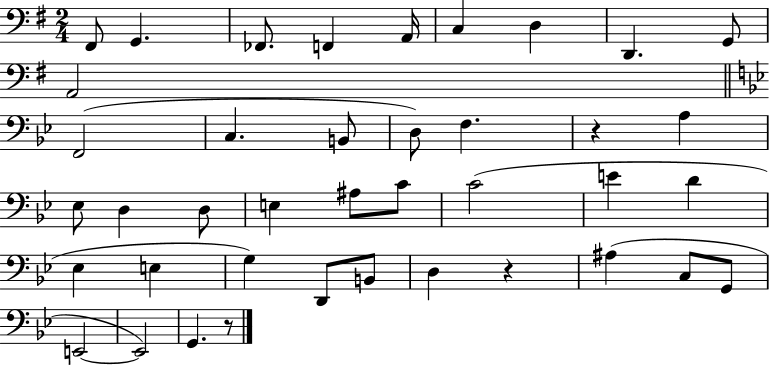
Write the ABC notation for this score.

X:1
T:
M:2/4
L:1/8
K:G clef=bass
F,, G,,3 | _F,,3/2 =F,,2 A,,/2 | C,2 D,2 | D,,3 G,, |
A,,4 ||
K:Gm clef=bass
(F,,4 | C,3 =B,, | D,) F,3 | z2 A,2 |
E, D,2 D, | =E,2 ^A, C | (C4 | =E2 D2 |
E,2 =E,2 | G,2) D,, =B,, | D,2 z2 | (^A,2 C, G,, |
=E,,4- | =E,,4) | G,,3 z |]